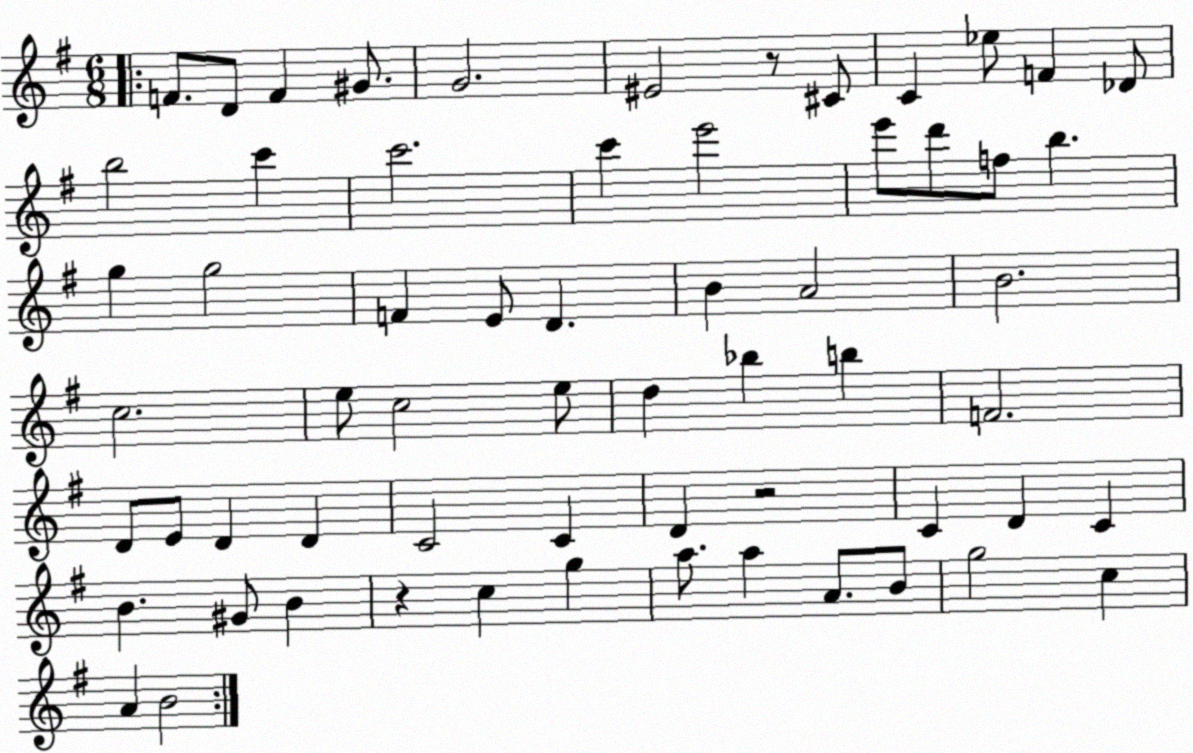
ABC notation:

X:1
T:
M:6/8
L:1/8
K:G
|: =F3/2 D =F2 ^G3/2 | G6 | ^E4 z ^C | C2 _e =F2 _D |
b4 c'2 | c'6 | c'2 e'4 | e' d' =f b3 |
g2 g4 | =F2 E D3 | B2 A4 | B6 |
c6 | e c4 e | d2 _b2 =b2 | =F6 |
D E D2 D2 | C4 C2 | D2 z4 | C2 D2 C2 |
B3 ^G B2 | z2 c2 g2 | a3/2 a2 A3/2 B | g4 c2 |
A2 B4 :|